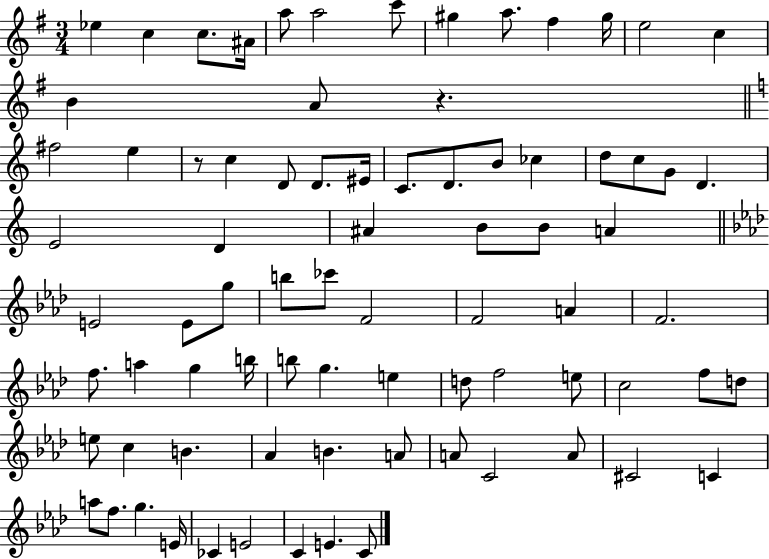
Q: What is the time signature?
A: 3/4